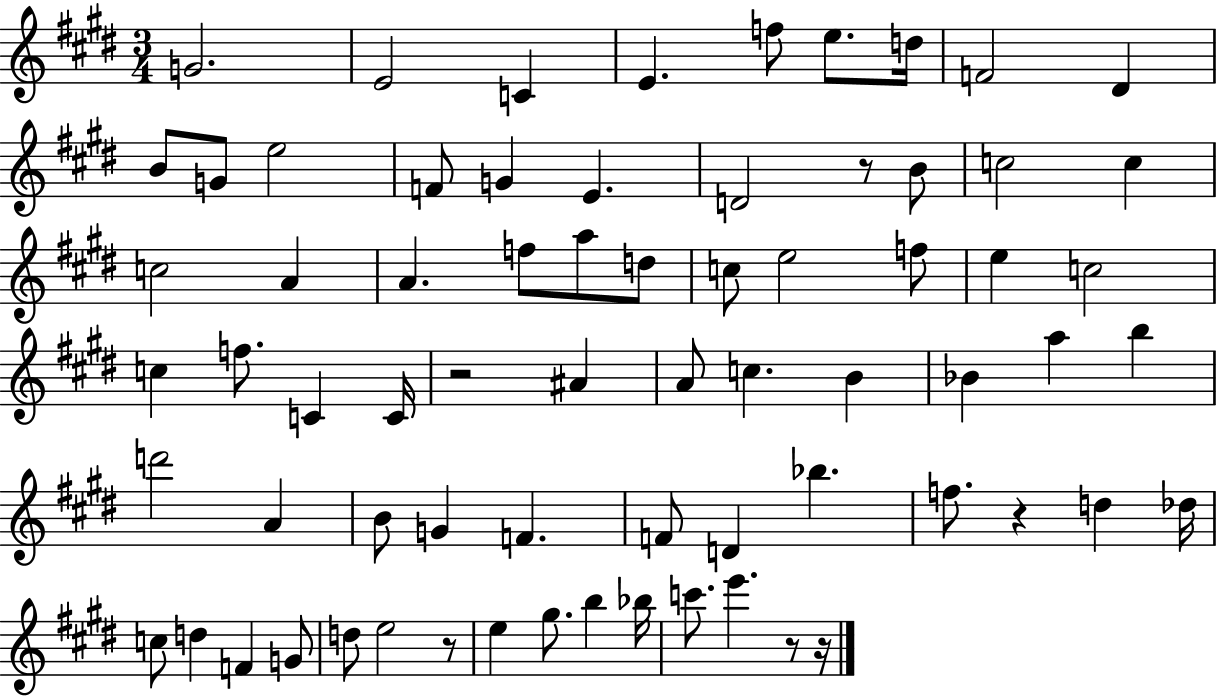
G4/h. E4/h C4/q E4/q. F5/e E5/e. D5/s F4/h D#4/q B4/e G4/e E5/h F4/e G4/q E4/q. D4/h R/e B4/e C5/h C5/q C5/h A4/q A4/q. F5/e A5/e D5/e C5/e E5/h F5/e E5/q C5/h C5/q F5/e. C4/q C4/s R/h A#4/q A4/e C5/q. B4/q Bb4/q A5/q B5/q D6/h A4/q B4/e G4/q F4/q. F4/e D4/q Bb5/q. F5/e. R/q D5/q Db5/s C5/e D5/q F4/q G4/e D5/e E5/h R/e E5/q G#5/e. B5/q Bb5/s C6/e. E6/q. R/e R/s